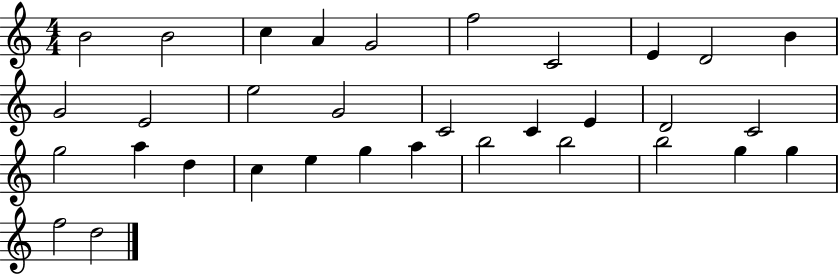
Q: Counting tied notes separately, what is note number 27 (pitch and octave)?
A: B5